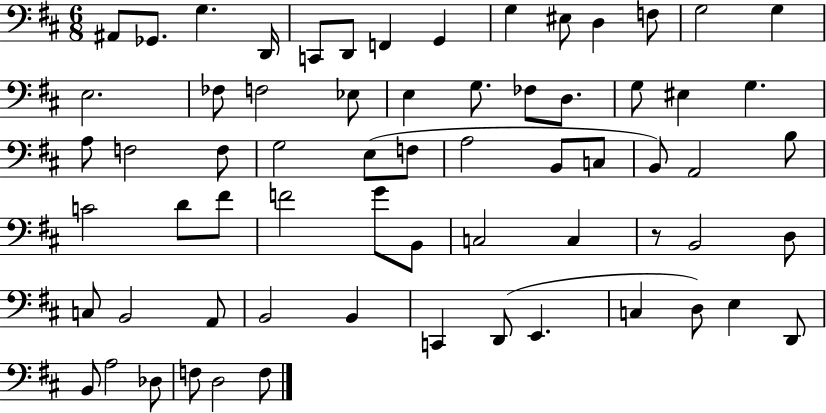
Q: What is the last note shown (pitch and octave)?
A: F3